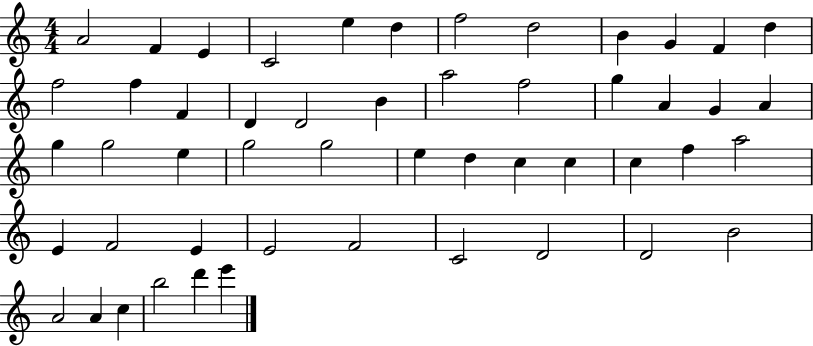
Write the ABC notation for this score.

X:1
T:
M:4/4
L:1/8
K:C
A4 F2 E2 | C4 e2 d2 | f4 d4 | B2 G2 F2 d2 |
f4 f2 F2 | D2 D4 B2 | a4 f4 | g2 A2 G2 A2 |
g2 g4 e2 | g4 g4 | e2 d2 c2 c2 | c2 f2 a4 |
E2 F4 E2 | E4 F4 | C4 D4 | D4 B4 |
A4 A2 c2 | b4 d'2 e'2 |]